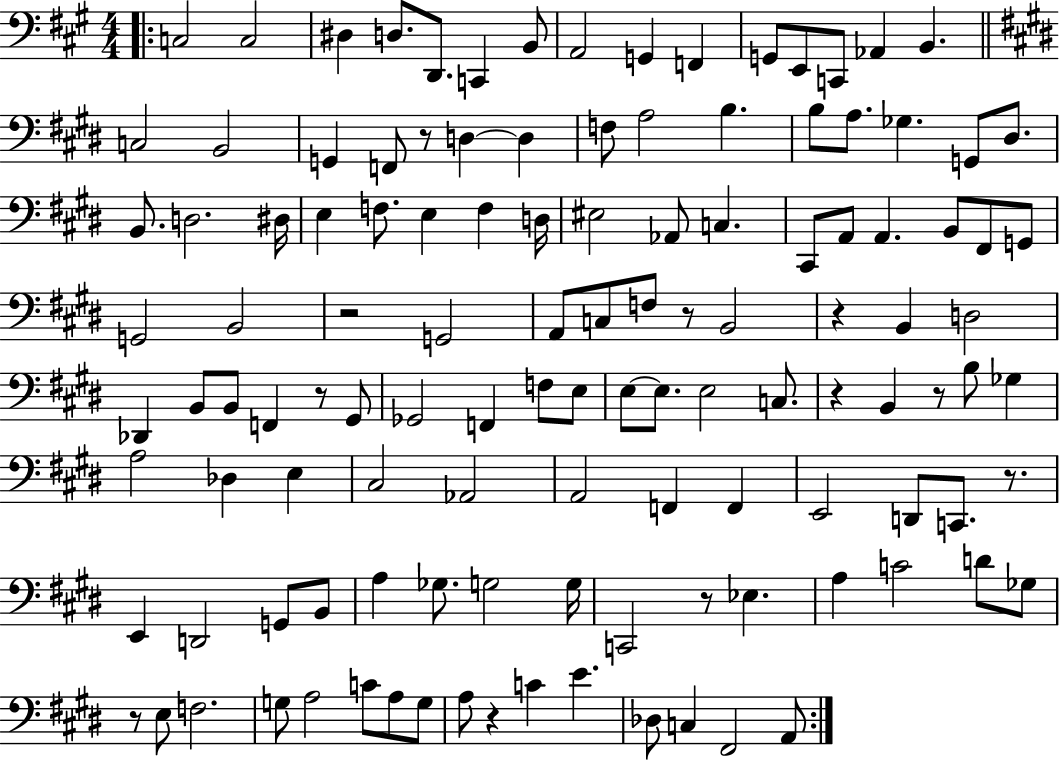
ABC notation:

X:1
T:
M:4/4
L:1/8
K:A clef=bass
|: =C,4 =C,4 | ^D,2 =D,3/2 =D,,3/2 =C,,2 B,, | A,,4 =G,,2 =F,,2 | =G,, E,, =C,, _A,,2 B,,3 ||
K:E clef=bass
=C,4 B,,4 | =G,,2 =F,, z =D,2- =D,2 | =F, A,4 B,3 | B, A,3/2 _G,3 =G,, D,3/2 |
B,,3/2 =D,6 ^D,/2 | E,2 =F,3/2 E,2 =F,2 =D,/2 | ^E,4 _A,, =C,3 | C,, A,, A,,3 B,, F,, =G,, |
=G,,4 B,,4 | z4 =G,,4 | A,, =C, =F, z B,,4 | z2 B,,2 =D,4 |
_D,,2 B,, B,, =F,,2 z G,, | _G,,4 =F,,2 =F, E, | E,- E,3/2 E,4 =C,3/2 | z2 B,,2 z B, _G,2 |
A,4 _D,2 E,2 | C,4 _A,,4 | A,,4 =F,,2 =F,,2 | E,,4 =D,, =C,,3/2 z3/2 |
E,,2 =D,,4 =G,, B,, | A,2 _G,3/2 =G,4 =G,/2 | =C,,4 z _E,3 | A,2 =C4 =D _G, |
z E, =F,6 | =G, A,4 =C A, =G, | A, z2 =C2 E3 | _D, =C,2 F,,4 A,, :|